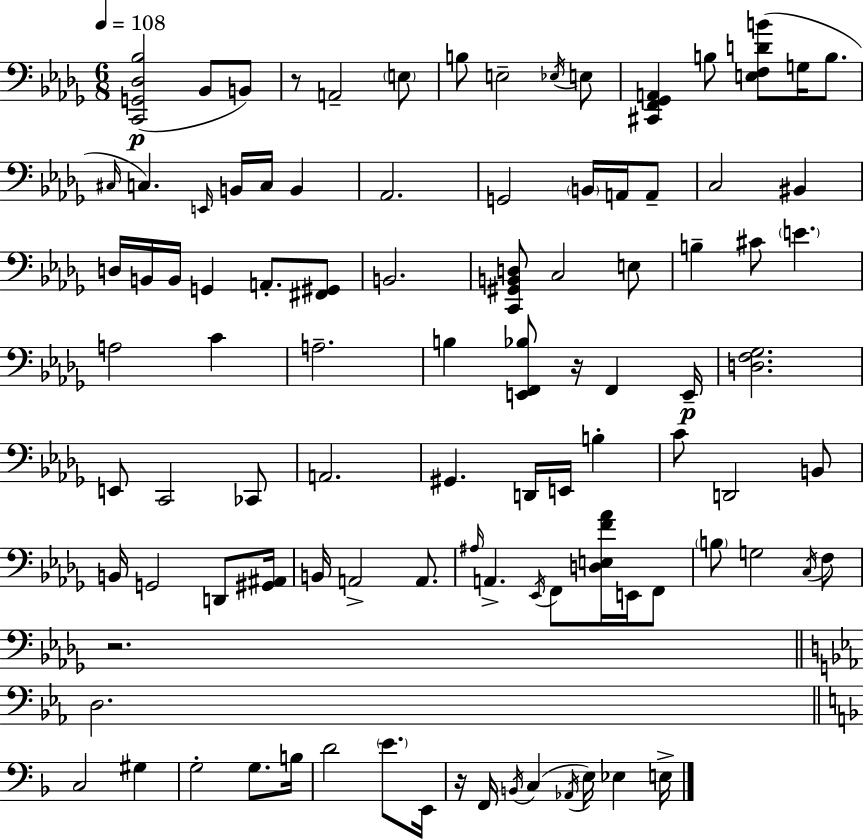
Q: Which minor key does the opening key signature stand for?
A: Bb minor